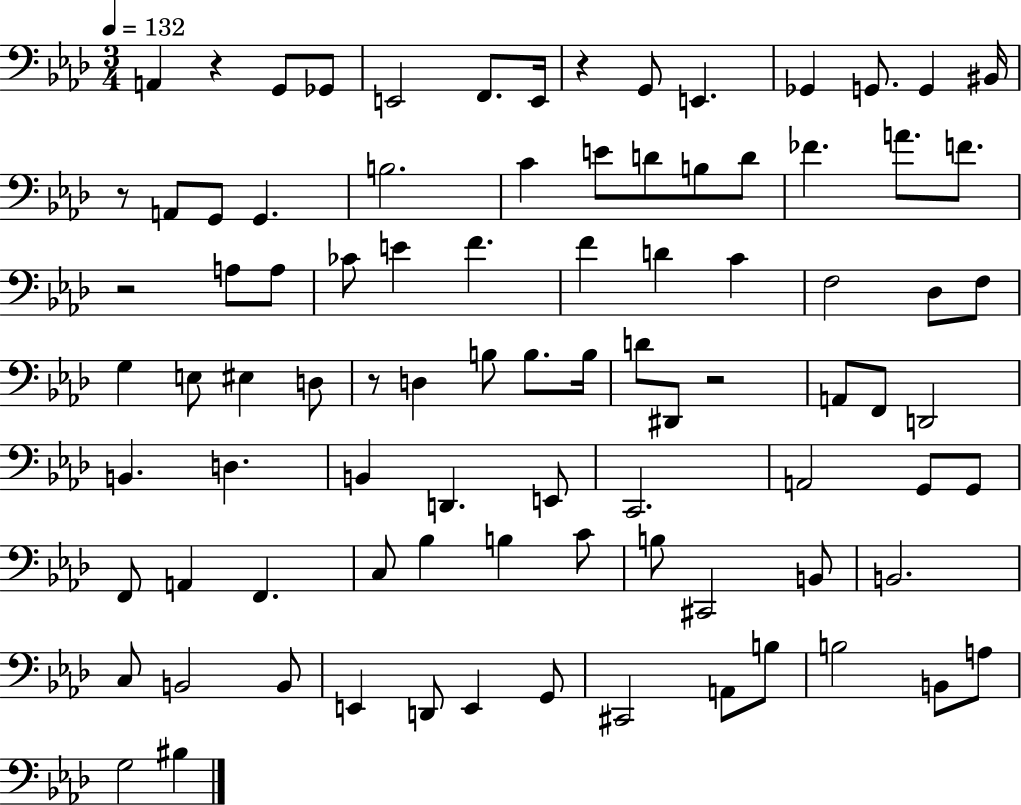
{
  \clef bass
  \numericTimeSignature
  \time 3/4
  \key aes \major
  \tempo 4 = 132
  a,4 r4 g,8 ges,8 | e,2 f,8. e,16 | r4 g,8 e,4. | ges,4 g,8. g,4 bis,16 | \break r8 a,8 g,8 g,4. | b2. | c'4 e'8 d'8 b8 d'8 | fes'4. a'8. f'8. | \break r2 a8 a8 | ces'8 e'4 f'4. | f'4 d'4 c'4 | f2 des8 f8 | \break g4 e8 eis4 d8 | r8 d4 b8 b8. b16 | d'8 dis,8 r2 | a,8 f,8 d,2 | \break b,4. d4. | b,4 d,4. e,8 | c,2. | a,2 g,8 g,8 | \break f,8 a,4 f,4. | c8 bes4 b4 c'8 | b8 cis,2 b,8 | b,2. | \break c8 b,2 b,8 | e,4 d,8 e,4 g,8 | cis,2 a,8 b8 | b2 b,8 a8 | \break g2 bis4 | \bar "|."
}